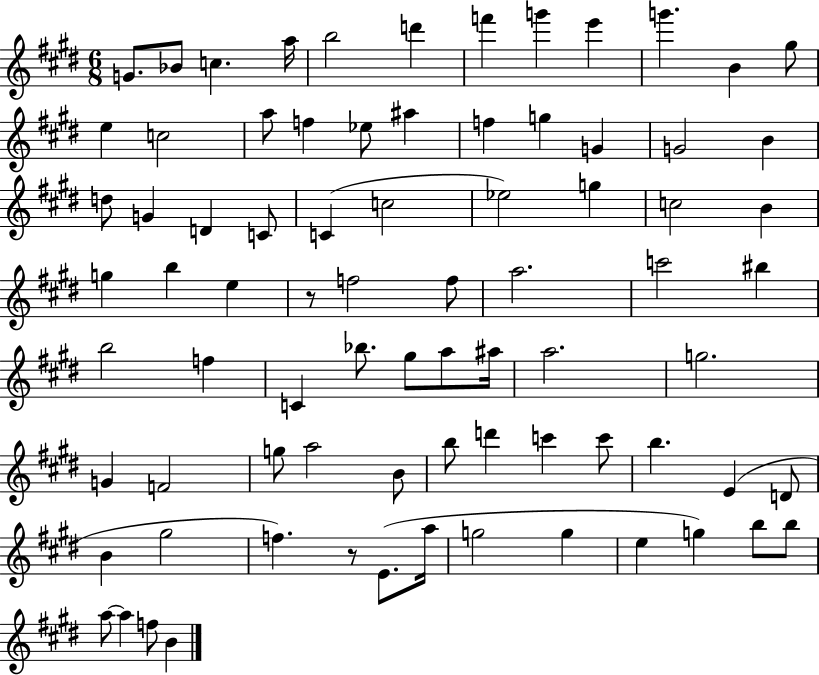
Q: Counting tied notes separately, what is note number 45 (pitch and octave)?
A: Bb5